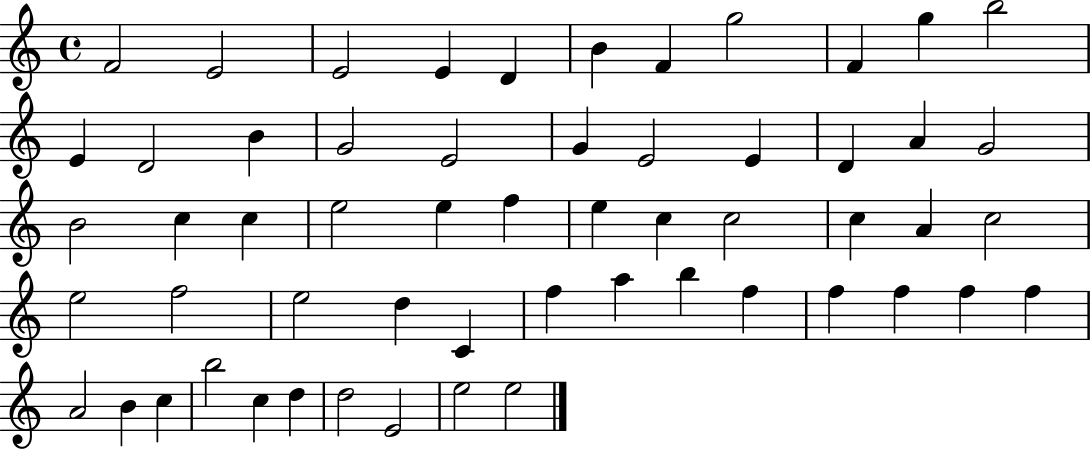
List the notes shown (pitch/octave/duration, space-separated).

F4/h E4/h E4/h E4/q D4/q B4/q F4/q G5/h F4/q G5/q B5/h E4/q D4/h B4/q G4/h E4/h G4/q E4/h E4/q D4/q A4/q G4/h B4/h C5/q C5/q E5/h E5/q F5/q E5/q C5/q C5/h C5/q A4/q C5/h E5/h F5/h E5/h D5/q C4/q F5/q A5/q B5/q F5/q F5/q F5/q F5/q F5/q A4/h B4/q C5/q B5/h C5/q D5/q D5/h E4/h E5/h E5/h